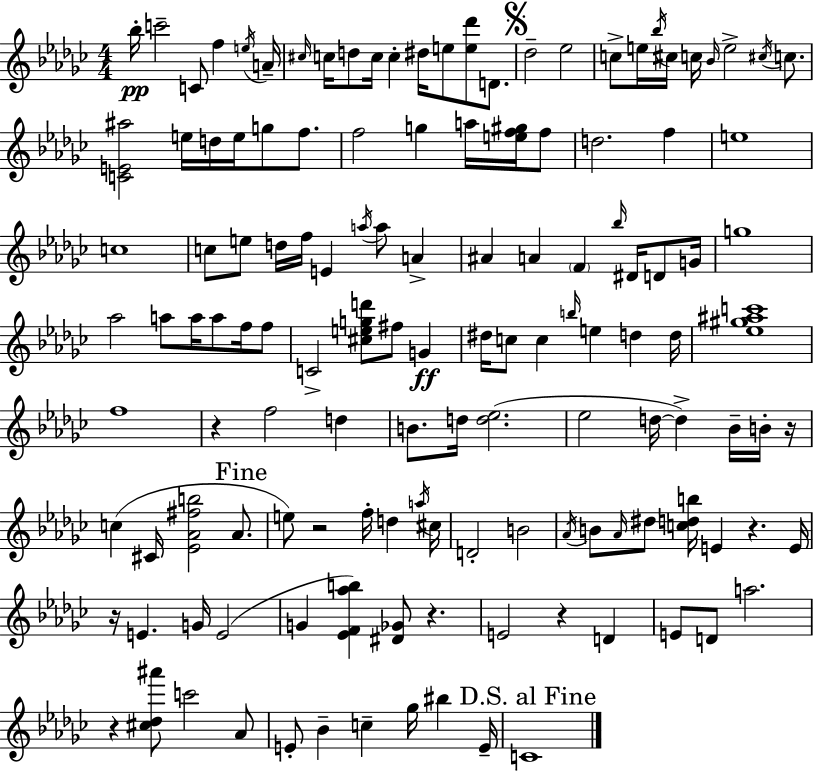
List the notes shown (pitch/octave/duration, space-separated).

Bb5/s C6/h C4/e F5/q {E5/s} A4/s {C#5/s} C5/s D5/e C5/s C5/q D#5/s E5/e [E5,Db6]/e D4/e. Db5/h Eb5/h C5/e E5/s {Bb5/s} C#5/s C5/s {Bb4/s} E5/h {C#5/s} C5/e. [C4,E4,A#5]/h E5/s D5/s E5/s G5/e F5/e. F5/h G5/q A5/s [E5,F5,G#5]/s F5/e D5/h. F5/q E5/w C5/w C5/e E5/e D5/s F5/s E4/q {A5/s} A5/e A4/q A#4/q A4/q F4/q {Bb5/s} D#4/s D4/e G4/s G5/w Ab5/h A5/e A5/s A5/e F5/s F5/e C4/h [C#5,E5,G5,D6]/e F#5/e G4/q D#5/s C5/e C5/q {B5/s} E5/q D5/q D5/s [Eb5,G#5,A#5,C6]/w F5/w R/q F5/h D5/q B4/e. D5/s [D5,Eb5]/h. Eb5/h D5/s D5/q Bb4/s B4/s R/s C5/q C#4/s [Eb4,Ab4,F#5,B5]/h Ab4/e. E5/e R/h F5/s D5/q {A5/s} C#5/s D4/h B4/h {Ab4/s} B4/e {Ab4/s} D#5/e [C5,D5,B5]/s E4/q R/q. E4/s R/s E4/q. G4/s E4/h G4/q [Eb4,F4,Ab5,B5]/q [D#4,Gb4]/e R/q. E4/h R/q D4/q E4/e D4/e A5/h. R/q [C#5,Db5,A#6]/e C6/h Ab4/e E4/e Bb4/q C5/q Gb5/s B#5/q E4/s C4/w